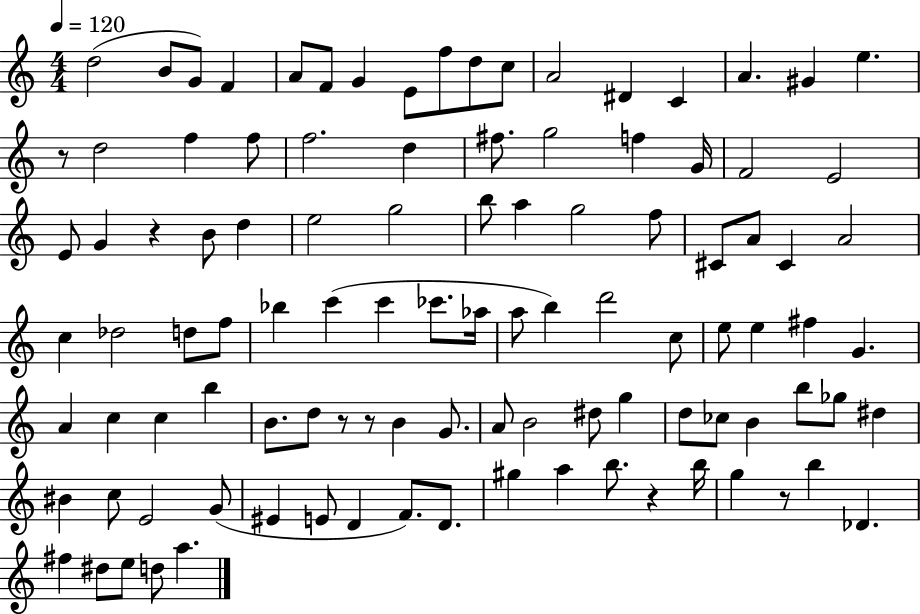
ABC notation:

X:1
T:
M:4/4
L:1/8
Q:1/4=120
K:C
(d4 B G) F2 | A F G2 E f d c | A4 ^D2 C2 | A3 ^G2 e3 |
z d4 f2 f | f6 d2 | ^f3/2 g4 =f2 G/2 | F4 E4 |
E G2 z2 B d2 | e4 g4 | b a2 g4 f | ^C A ^C2 A4 |
c2 _d4 =d f | _b2 (c'2 c'2 _c'3/2 _a/2 | a b2) d'4 c | e e2 ^f2 G3 |
A2 c2 c2 b2 | B3/2 d z z B2 G3/2 | A B4 ^d g2 | d _c B2 b _g ^d2 |
^B2 c E4 (G | ^E2 =E D2 F3/2) D3/2 | ^g2 a2 b3/2 z2 b/2 | g2 z b2 _D3 |
^f2 ^d e =d a3 |]